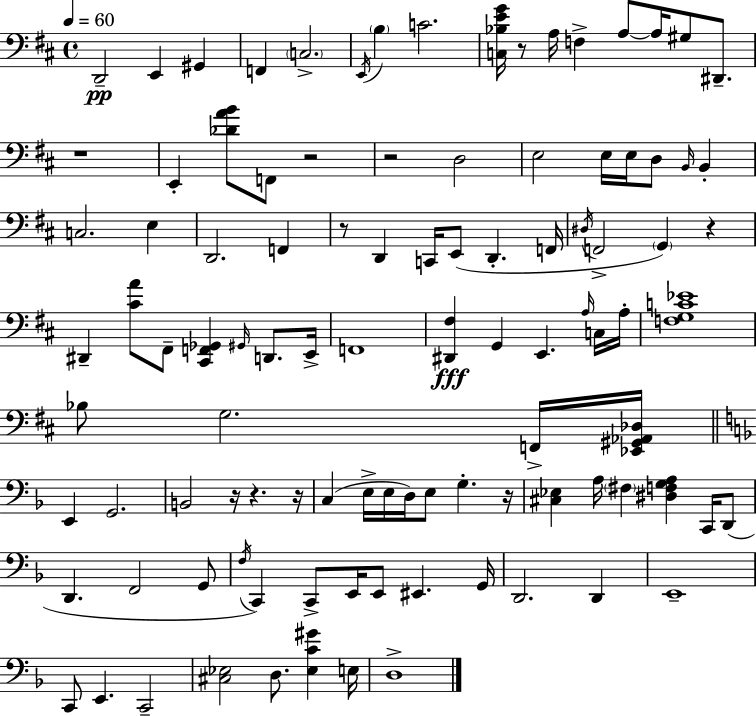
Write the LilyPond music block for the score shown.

{
  \clef bass
  \time 4/4
  \defaultTimeSignature
  \key d \major
  \tempo 4 = 60
  d,2--\pp e,4 gis,4 | f,4 \parenthesize c2.-> | \acciaccatura { e,16 } \parenthesize b4 c'2. | <c bes e' g'>16 r8 a16 f4-> a8~ a16 gis8 dis,8.-- | \break r1 | e,4-. <des' a' b'>8 f,8 r2 | r2 d2 | e2 e16 e16 d8 \grace { b,16 } b,4-. | \break c2. e4 | d,2. f,4 | r8 d,4 c,16 e,8( d,4.-. f,16 | \acciaccatura { dis16 } f,2-> \parenthesize g,4) r4 | \break dis,4-- <cis' a'>8 fis,8-- <cis, f, ges,>4 \grace { gis,16 } d,8. e,16-> | f,1 | <dis, fis>4\fff g,4 e,4. \grace { a16 } c16 a16-. | <f g c' ees'>1 | \break bes8 g2. f,16-> <ees, gis, aes, des>16 | \bar "||" \break \key f \major e,4 g,2. | b,2 r16 r4. r16 | c4( e16-> e16 d16) e8 g4.-. r16 | <cis ees>4 a16 \parenthesize fis4 <dis f g a>4 c,16 d,8( | \break d,4. f,2 g,8 | \acciaccatura { f16 }) c,4 c,8-> e,16 e,8 eis,4. g,16 | d,2. d,4 | e,1-- | \break c,8 e,4. c,2-- | <cis ees>2 d8. <ees c' gis'>4 e16 | d1-> | \bar "|."
}